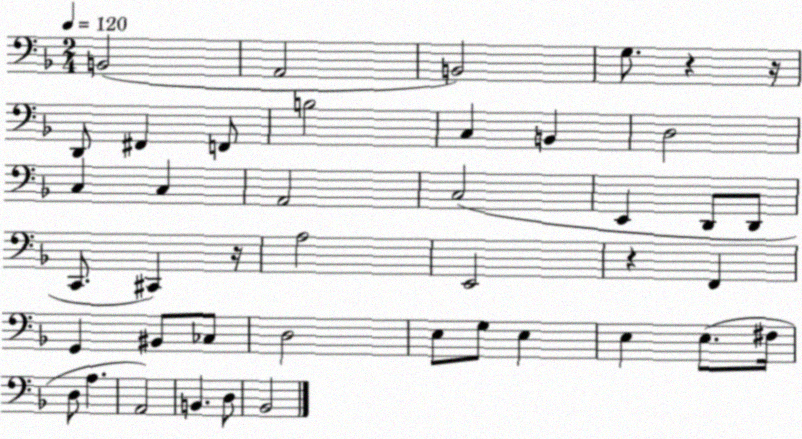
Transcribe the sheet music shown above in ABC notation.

X:1
T:
M:2/4
L:1/8
Q:1/4=120
K:F clef=bass
(=B,,4 | A,,4 | =B,,4) | G,3/2 z2 z/2 |
D,, ^F,,2 =F,, | =B,4 | C,2 =B,,2 | D,4 |
C,2 C,2 | A,,4 | (C,4 | E,,2 D,, D,, |
C,,3/2 ^C,,2) z/2 | A,4 | E,,4 | z2 F,,2 |
G,,2 ^B,, _C, | D,4 | E, G, E,2 | E,2 (E,3/2 ^F,/2 |
D, A,3 | A,,4) | =B,,3 D, | B,,4 |]